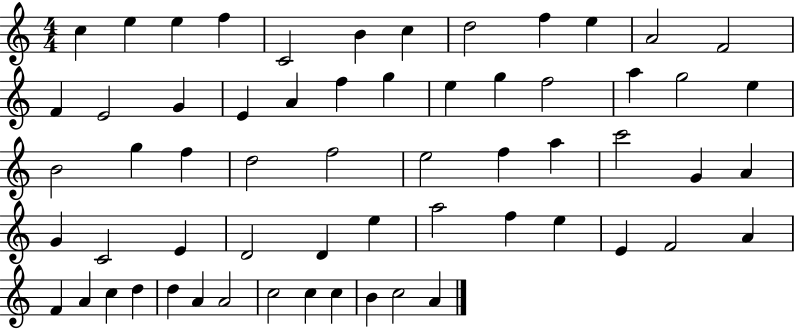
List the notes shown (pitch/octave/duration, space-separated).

C5/q E5/q E5/q F5/q C4/h B4/q C5/q D5/h F5/q E5/q A4/h F4/h F4/q E4/h G4/q E4/q A4/q F5/q G5/q E5/q G5/q F5/h A5/q G5/h E5/q B4/h G5/q F5/q D5/h F5/h E5/h F5/q A5/q C6/h G4/q A4/q G4/q C4/h E4/q D4/h D4/q E5/q A5/h F5/q E5/q E4/q F4/h A4/q F4/q A4/q C5/q D5/q D5/q A4/q A4/h C5/h C5/q C5/q B4/q C5/h A4/q